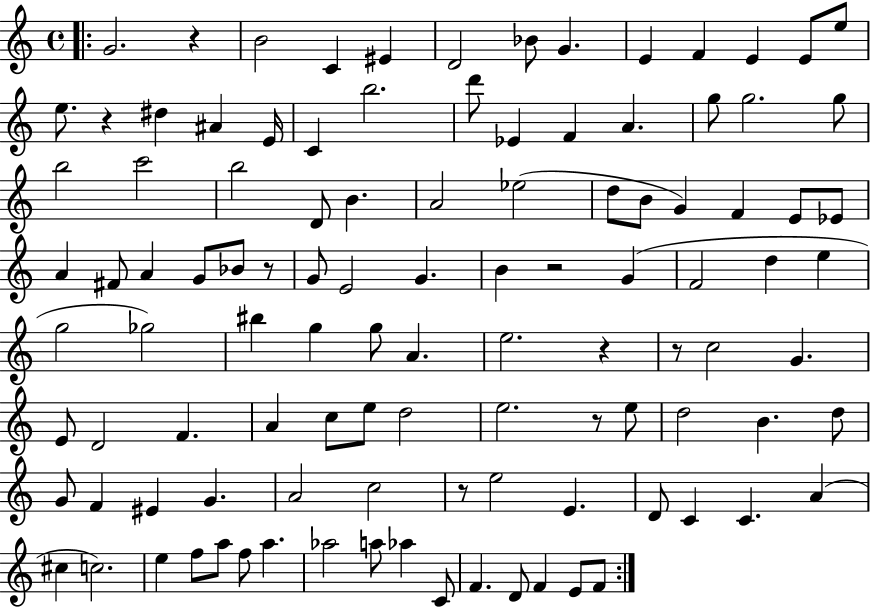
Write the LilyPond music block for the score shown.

{
  \clef treble
  \time 4/4
  \defaultTimeSignature
  \key c \major
  \repeat volta 2 { \bar ".|:" g'2. r4 | b'2 c'4 eis'4 | d'2 bes'8 g'4. | e'4 f'4 e'4 e'8 e''8 | \break e''8. r4 dis''4 ais'4 e'16 | c'4 b''2. | d'''8 ees'4 f'4 a'4. | g''8 g''2. g''8 | \break b''2 c'''2 | b''2 d'8 b'4. | a'2 ees''2( | d''8 b'8 g'4) f'4 e'8 ees'8 | \break a'4 fis'8 a'4 g'8 bes'8 r8 | g'8 e'2 g'4. | b'4 r2 g'4( | f'2 d''4 e''4 | \break g''2 ges''2) | bis''4 g''4 g''8 a'4. | e''2. r4 | r8 c''2 g'4. | \break e'8 d'2 f'4. | a'4 c''8 e''8 d''2 | e''2. r8 e''8 | d''2 b'4. d''8 | \break g'8 f'4 eis'4 g'4. | a'2 c''2 | r8 e''2 e'4. | d'8 c'4 c'4. a'4( | \break cis''4 c''2.) | e''4 f''8 a''8 f''8 a''4. | aes''2 a''8 aes''4 c'8 | f'4. d'8 f'4 e'8 f'8 | \break }
}